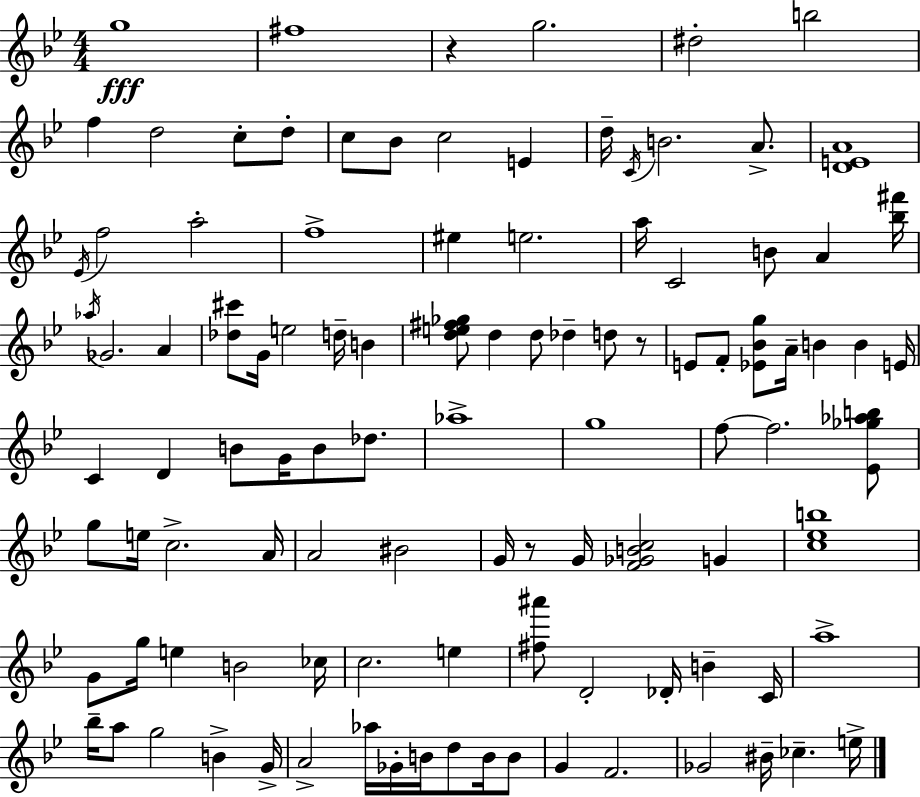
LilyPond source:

{
  \clef treble
  \numericTimeSignature
  \time 4/4
  \key g \minor
  g''1\fff | fis''1 | r4 g''2. | dis''2-. b''2 | \break f''4 d''2 c''8-. d''8-. | c''8 bes'8 c''2 e'4 | d''16-- \acciaccatura { c'16 } b'2. a'8.-> | <d' e' a'>1 | \break \acciaccatura { ees'16 } f''2 a''2-. | f''1-> | eis''4 e''2. | a''16 c'2 b'8 a'4 <bes'' fis'''>16 | \break \acciaccatura { aes''16 } ges'2. a'4 | <des'' cis'''>8 g'16 e''2 d''16-- b'4 | <d'' e'' fis'' ges''>8 d''4 d''8 des''4-- d''8 r8 | e'8 f'8-. <ees' bes' g''>8 a'16-- b'4 b'4 e'16 | \break c'4 d'4 b'8 g'16 b'8 des''8. | aes''1-> | g''1 | f''8~ f''2. <ees' ges'' aes'' b''>8 | \break g''8 e''16 c''2.-> a'16 | a'2 bis'2 | g'16 r8 g'16 <f' ges' b' c''>2 g'4 | <c'' ees'' b''>1 | \break g'8 g''16 e''4 b'2 ces''16 | c''2. e''4 | <fis'' ais'''>8 d'2-. des'16-. b'4-- c'16 | a''1-> | \break bes''16-- a''8 g''2 b'4-> g'16-> | a'2-> aes''16 ges'16-. b'16 d''8 b'16 b'8 | g'4 f'2. | ges'2 bis'16-- ces''4.-- e''16-> | \break \bar "|."
}